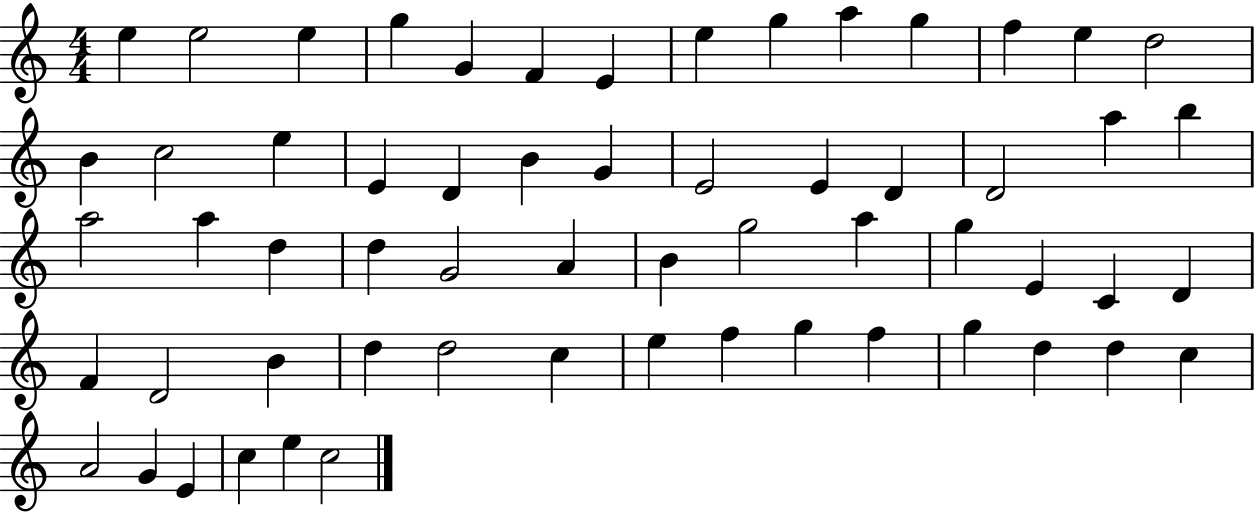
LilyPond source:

{
  \clef treble
  \numericTimeSignature
  \time 4/4
  \key c \major
  e''4 e''2 e''4 | g''4 g'4 f'4 e'4 | e''4 g''4 a''4 g''4 | f''4 e''4 d''2 | \break b'4 c''2 e''4 | e'4 d'4 b'4 g'4 | e'2 e'4 d'4 | d'2 a''4 b''4 | \break a''2 a''4 d''4 | d''4 g'2 a'4 | b'4 g''2 a''4 | g''4 e'4 c'4 d'4 | \break f'4 d'2 b'4 | d''4 d''2 c''4 | e''4 f''4 g''4 f''4 | g''4 d''4 d''4 c''4 | \break a'2 g'4 e'4 | c''4 e''4 c''2 | \bar "|."
}